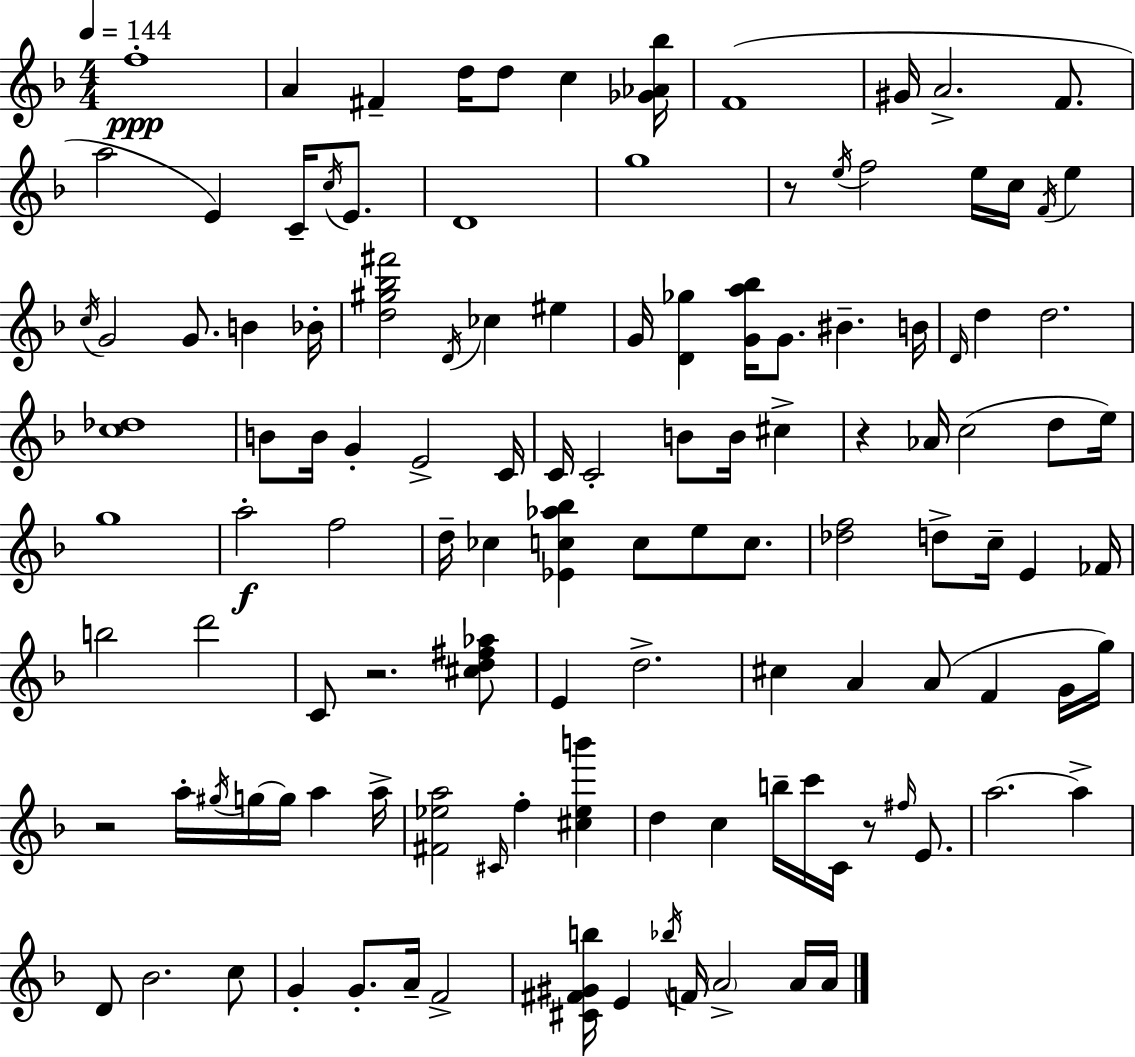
F5/w A4/q F#4/q D5/s D5/e C5/q [Gb4,Ab4,Bb5]/s F4/w G#4/s A4/h. F4/e. A5/h E4/q C4/s {C5/s} E4/e. D4/w G5/w R/e {E5/s} F5/h E5/s C5/s {F4/s} E5/q {C5/s} G4/h G4/e. B4/q Bb4/s [D5,G#5,Bb5,F#6]/h {D4/s} Cb5/q E#5/q G4/s [D4,Gb5]/q [G4,A5,Bb5]/s G4/e. B#4/q. B4/s {D4/s} D5/q D5/h. [C5,Db5]/w B4/e B4/s G4/q E4/h C4/s C4/s C4/h B4/e B4/s C#5/q R/q Ab4/s C5/h D5/e E5/s G5/w A5/h F5/h D5/s Cb5/q [Eb4,C5,Ab5,Bb5]/q C5/e E5/e C5/e. [Db5,F5]/h D5/e C5/s E4/q Fb4/s B5/h D6/h C4/e R/h. [C#5,D5,F#5,Ab5]/e E4/q D5/h. C#5/q A4/q A4/e F4/q G4/s G5/s R/h A5/s {G#5/s} G5/s G5/s A5/q A5/s [F#4,Eb5,A5]/h {C#4/s} F5/q [C#5,Eb5,B6]/q D5/q C5/q B5/s C6/s C4/s R/e {F#5/s} E4/e. A5/h. A5/q D4/e Bb4/h. C5/e G4/q G4/e. A4/s F4/h [C#4,F#4,G#4,B5]/s E4/q {Bb5/s} F4/s A4/h A4/s A4/s